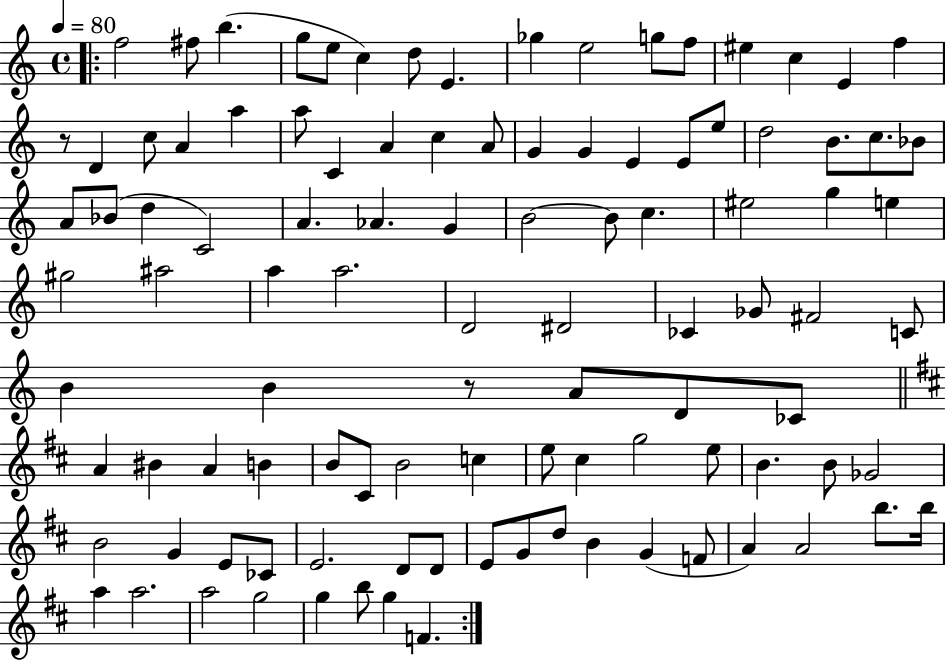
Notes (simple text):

F5/h F#5/e B5/q. G5/e E5/e C5/q D5/e E4/q. Gb5/q E5/h G5/e F5/e E#5/q C5/q E4/q F5/q R/e D4/q C5/e A4/q A5/q A5/e C4/q A4/q C5/q A4/e G4/q G4/q E4/q E4/e E5/e D5/h B4/e. C5/e. Bb4/e A4/e Bb4/e D5/q C4/h A4/q. Ab4/q. G4/q B4/h B4/e C5/q. E#5/h G5/q E5/q G#5/h A#5/h A5/q A5/h. D4/h D#4/h Cb4/q Gb4/e F#4/h C4/e B4/q B4/q R/e A4/e D4/e Cb4/e A4/q B#4/q A4/q B4/q B4/e C#4/e B4/h C5/q E5/e C#5/q G5/h E5/e B4/q. B4/e Gb4/h B4/h G4/q E4/e Cb4/e E4/h. D4/e D4/e E4/e G4/e D5/e B4/q G4/q F4/e A4/q A4/h B5/e. B5/s A5/q A5/h. A5/h G5/h G5/q B5/e G5/q F4/q.